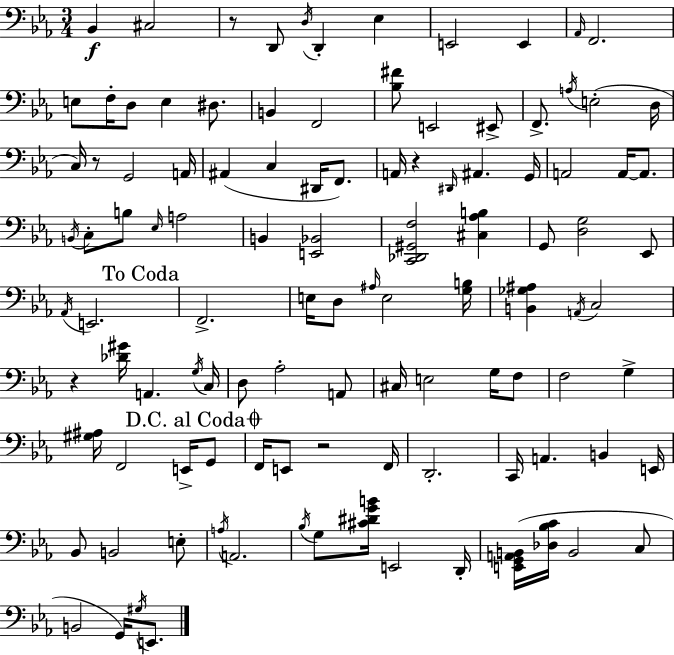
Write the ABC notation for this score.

X:1
T:
M:3/4
L:1/8
K:Cm clef=bass
!f!B,,2 ^C,4 | z D,, {/D,/2} .D,,2 E,2 | =E,,4 =E,,2 | {A,,/2} F,,6 |
=E, .F,/2 D, =E,2 ^D,3/2 | =B,,2 F,,4 | [B,^F] =E,,4 !accent!^E,, | !accent!F,,3/2 {/=A,/2} (.=E,4 D,/2 |
C,/2) z G,,4 =A,,/2 | (^A,,2 C,2 ^D,,/2 F,,3/2) | =A,,/2 z2 {^D,,/2} ^A,,3 G,,/2 | =A,,4 =A,,/2- =A,,3/2 |
{/=B,,/2} .C, =B, {E,/2} =A,4 | =B,,2 [=E,,_B,,]4 | [C,,_D,,^G,,F,]4 [^C,A,=B,]2 | G,, [D,G,]4 E,, |
{/A,,/2} =E,,6 "^To Coda"| !accent!F,,6 | =E,/2 D, {^A,/2} =E,4 [G,=B,]/2 | [=B,,_G,^A,]2 {/=A,,/2} C,4 |
z2 [_D^G]/2 =A,,3 {/=G,/2} C,/2 | D, .A,4 =A,, | ^C,/2 =E,4 G,/2 F, | F,4 !accent!G,2 |
[^G,^A,]/2 F,,4 !accent!=E,,/2 =G,, "^D.C. al Coda"| !coda!F,,/2 =E,, z4 F,,/2 | .D,,6 | C,,/2 =A,,3 =B,,2 =E,,/2 |
B,, =B,,4 .=E, | {/=A,/2} =A,,6 | {/B,/2} G, [^C^DG=B]/2 =E,,4 .=D,,/2 | ([=E,,G,,=A,,=B,,]/2 [_D,_B,C]/2 =B,,4 C, |
=B,,4 G,,/2) {/^G,/2} =E,,3/2 |]